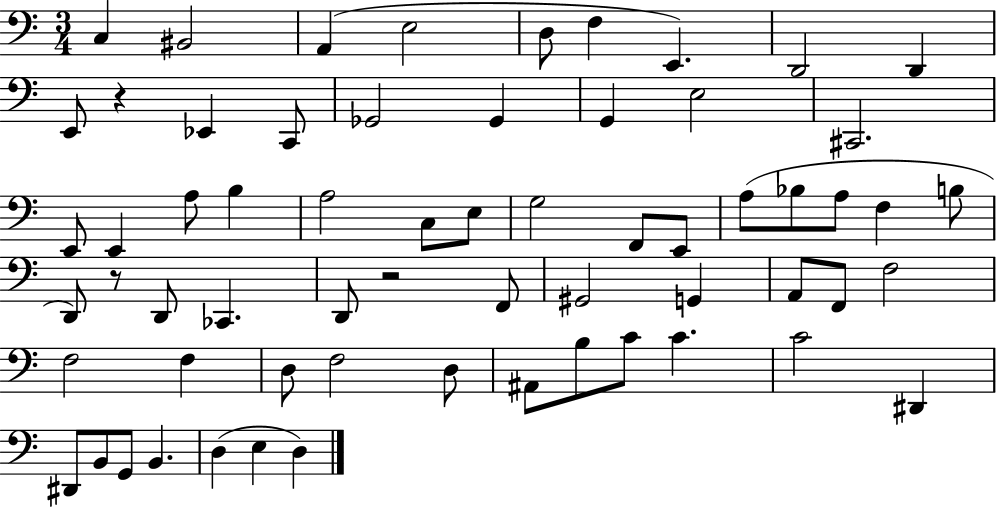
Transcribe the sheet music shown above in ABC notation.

X:1
T:
M:3/4
L:1/8
K:C clef=bass
C,2 ^B,,4 | (A,,2 E,4 | D, F,2 E,,3) | D,,4 D,,2 |
E,, z2 _E,,2 C,, | _G,,4 _G,,2 | G,,2 E,4 | ^C,,6 |
E,, E,,2 A, B,2 | A,4 C, E, | G,4 F,, E,, | (A, _B, A, F,2 =B, |
D,,) z D,, _C,,3 | D,, z4 F,, | ^G,,4 =G,,2 | A,, F,, F,4 |
F,4 F,2 | D, F,4 D, | ^A,, B, C C3 | C4 ^D,,2 |
^D,, B,, G,, B,,3 | (D,2 E,2 D,2) |]